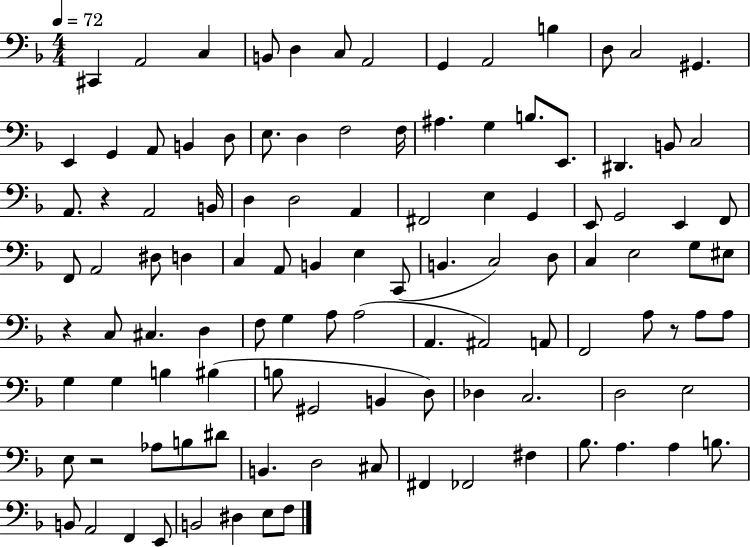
{
  \clef bass
  \numericTimeSignature
  \time 4/4
  \key f \major
  \tempo 4 = 72
  cis,4 a,2 c4 | b,8 d4 c8 a,2 | g,4 a,2 b4 | d8 c2 gis,4. | \break e,4 g,4 a,8 b,4 d8 | e8. d4 f2 f16 | ais4. g4 b8. e,8. | dis,4. b,8 c2 | \break a,8. r4 a,2 b,16 | d4 d2 a,4 | fis,2 e4 g,4 | e,8 g,2 e,4 f,8 | \break f,8 a,2 dis8 d4 | c4 a,8 b,4 e4 c,8( | b,4. c2) d8 | c4 e2 g8 eis8 | \break r4 c8 cis4. d4 | f8 g4 a8 a2( | a,4. ais,2) a,8 | f,2 a8 r8 a8 a8 | \break g4 g4 b4 bis4( | b8 gis,2 b,4 d8) | des4 c2. | d2 e2 | \break e8 r2 aes8 b8 dis'8 | b,4. d2 cis8 | fis,4 fes,2 fis4 | bes8. a4. a4 b8. | \break b,8 a,2 f,4 e,8 | b,2 dis4 e8 f8 | \bar "|."
}